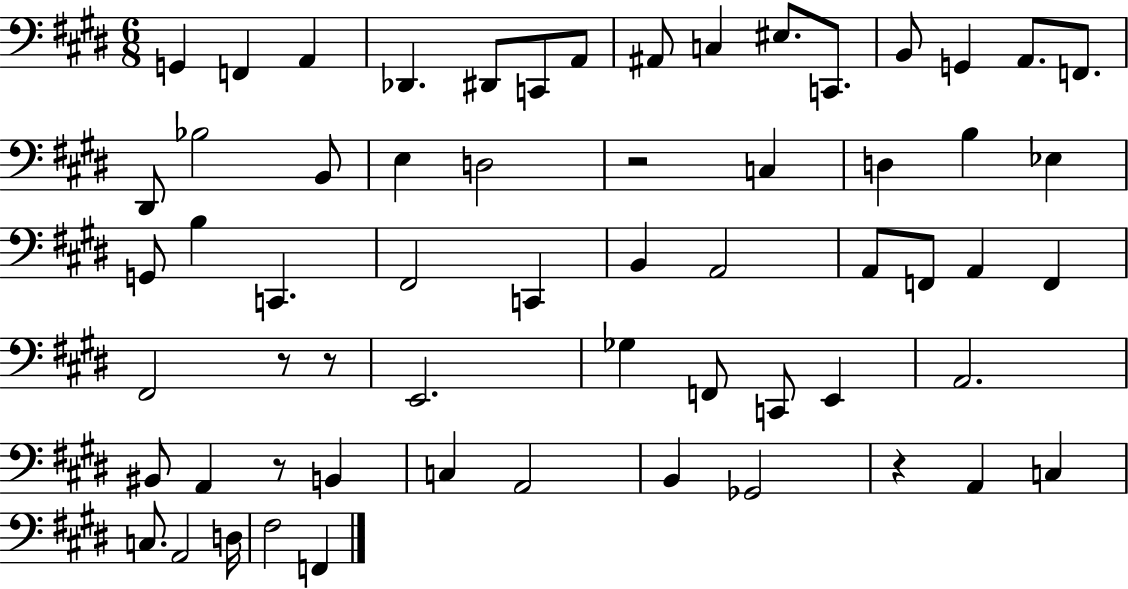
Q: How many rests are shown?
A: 5